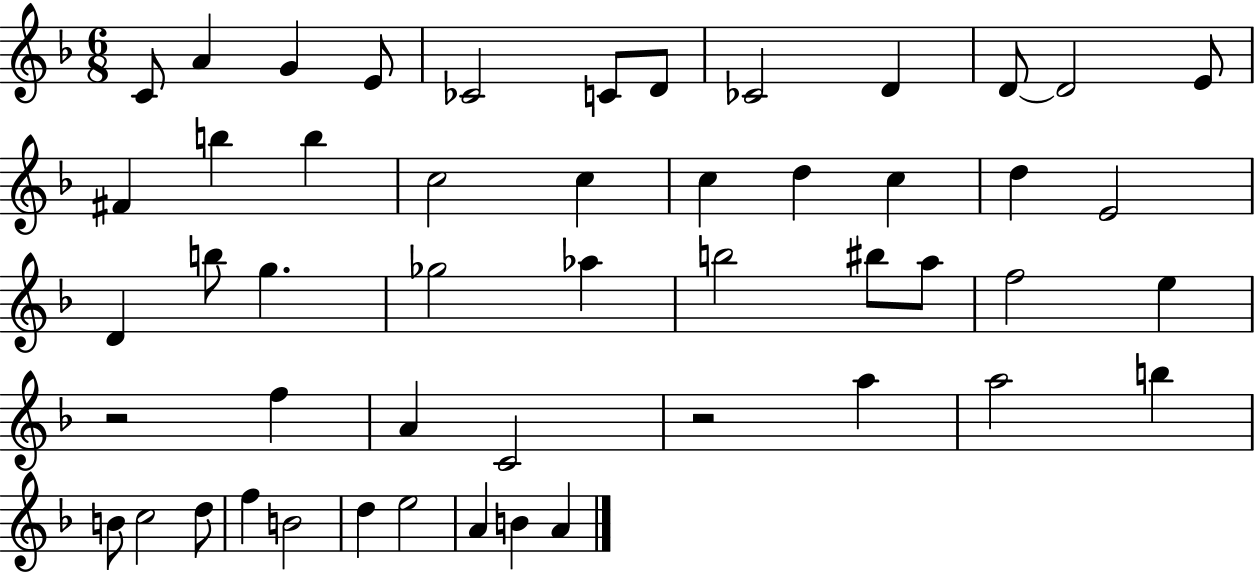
X:1
T:
M:6/8
L:1/8
K:F
C A2 G2 E | _C4 =C D | _C4 D2 | D- D4 E |
^F2 =b2 =b2 | c4 c2 | c2 d2 c2 | d2 E4 |
D2 =b g3 | _g4 _a2 | =b4 ^b a | f4 e2 |
z4 f2 | A2 C4 | z4 a2 | a4 =b2 |
=B c4 d | f2 =B4 | d2 e4 | A2 =B2 A2 |]